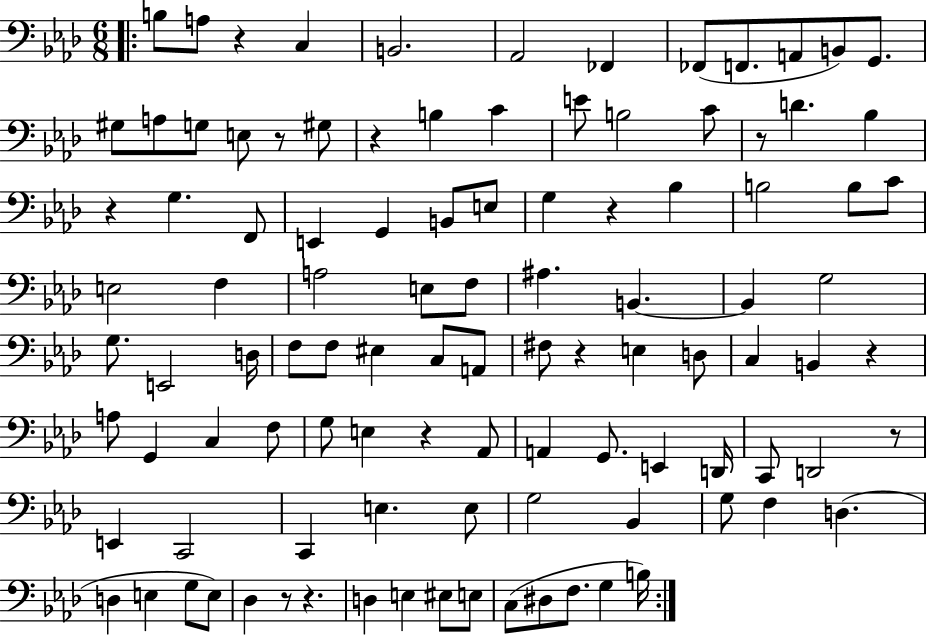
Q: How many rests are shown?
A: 12